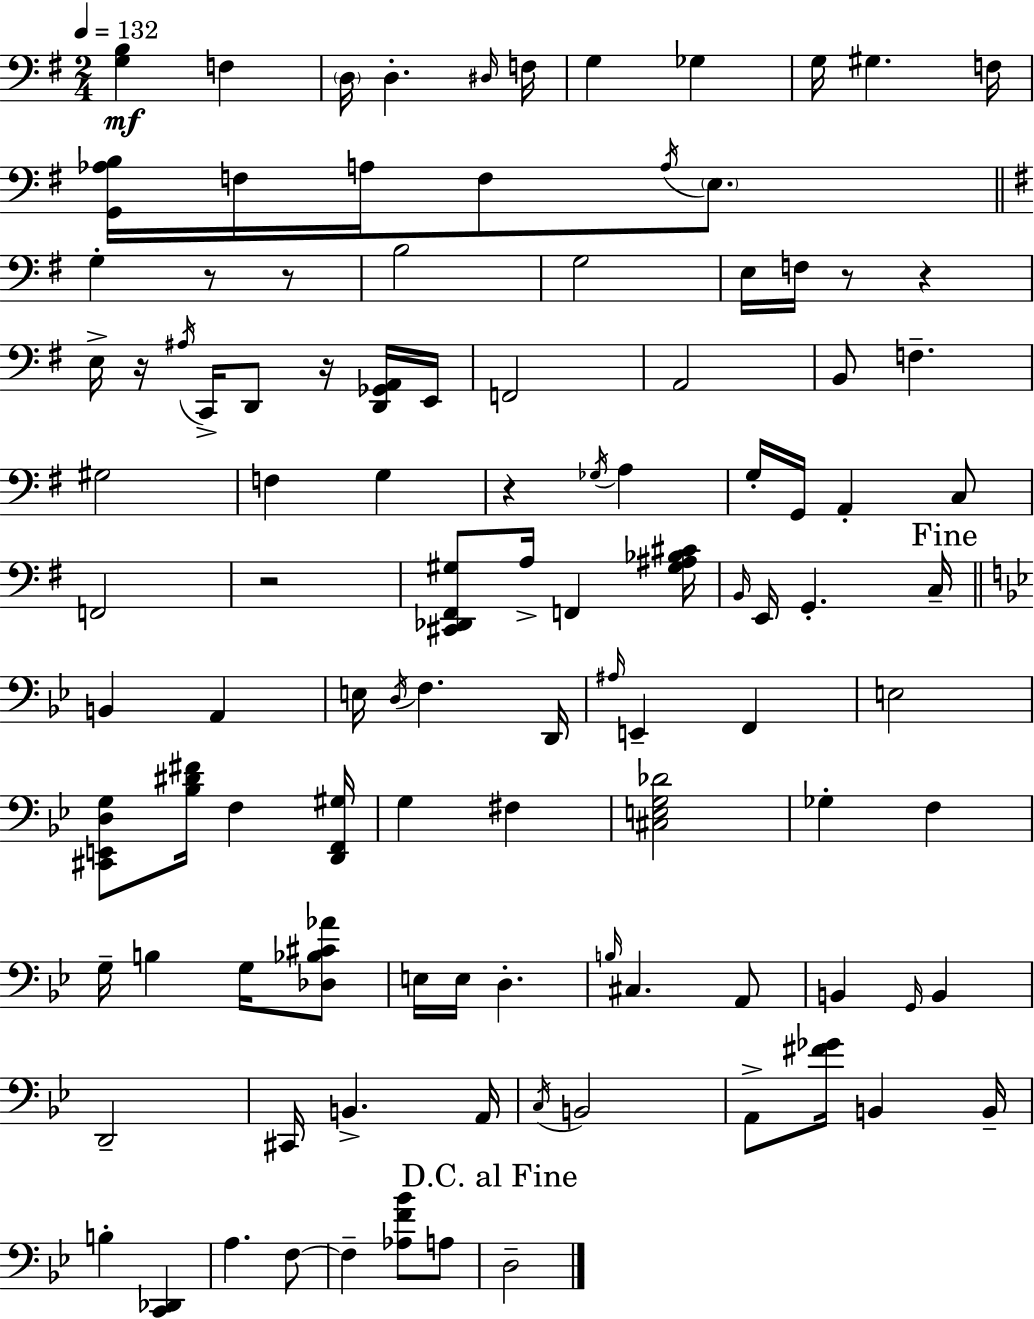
{
  \clef bass
  \numericTimeSignature
  \time 2/4
  \key e \minor
  \tempo 4 = 132
  <g b>4\mf f4 | \parenthesize d16 d4.-. \grace { dis16 } f16 | g4 ges4 | g16 gis4. f16 | \break <g, aes b>16 f16 a16 f8 \acciaccatura { a16 } \parenthesize e8. | \bar "||" \break \key e \minor g4-. r8 r8 | b2 | g2 | e16 f16 r8 r4 | \break e16-> r16 \acciaccatura { ais16 } c,16-> d,8 r16 <d, ges, a,>16 e,16 | f,2 | a,2 | b,8 f4.-- | \break gis2 | f4 g4 | r4 \acciaccatura { ges16 } a4 | g16-. g,16 a,4-. c8 | \break f,2 | r2 | <cis, des, fis, gis>8 a16-> f,4 <gis ais bes cis'>16 | \grace { b,16 } e,16 g,4.-. c16-- | \break \once \override Score.RehearsalMark.break-visibility = #begin-of-line-invisible \once \override Score.RehearsalMark.self-alignment-X = #RIGHT \mark "Fine" \bar "||" \break \key bes \major b,4 a,4 | e16 \acciaccatura { d16 } f4. d,16 | \grace { ais16 } e,4-- f,4 | e2 | \break <cis, e, d g>8 <bes dis' fis'>16 f4 <d, f, gis>16 | g4 fis4 | <cis e g des'>2 | ges4-. f4 | \break g16-- b4 g16 <des bes cis' aes'>8 | e16 e16 d4.-. | \grace { b16 } cis4. a,8 | b,4 \grace { g,16 } b,4 | \break d,2-- | cis,16 b,4.-> a,16 | \acciaccatura { c16 } b,2 | a,8-> <fis' ges'>16 b,4 b,16-- | \break b4-. <c, des,>4 | a4. f8~ | f4-- <aes f' bes'>8 a8 | d2-- | \break \once \override Score.RehearsalMark.break-visibility = #begin-of-line-invisible \once \override Score.RehearsalMark.self-alignment-X = #RIGHT \mark "D.C. al Fine" \bar "|."
}